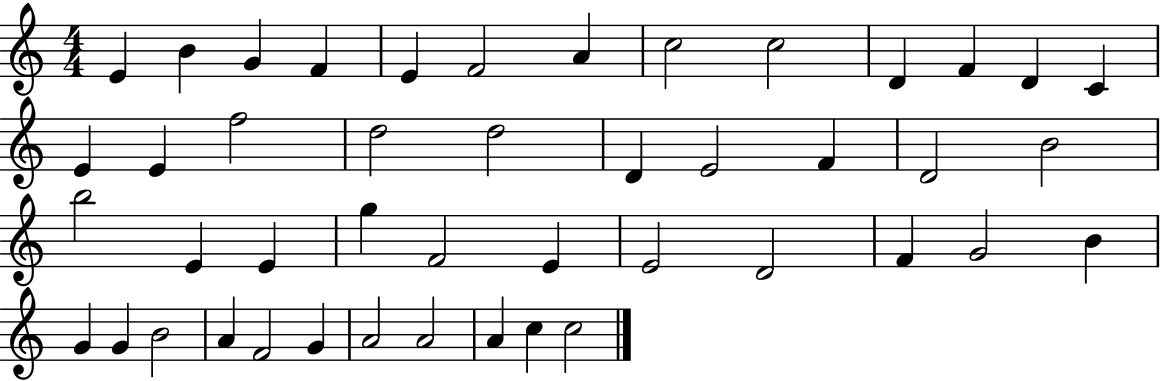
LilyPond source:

{
  \clef treble
  \numericTimeSignature
  \time 4/4
  \key c \major
  e'4 b'4 g'4 f'4 | e'4 f'2 a'4 | c''2 c''2 | d'4 f'4 d'4 c'4 | \break e'4 e'4 f''2 | d''2 d''2 | d'4 e'2 f'4 | d'2 b'2 | \break b''2 e'4 e'4 | g''4 f'2 e'4 | e'2 d'2 | f'4 g'2 b'4 | \break g'4 g'4 b'2 | a'4 f'2 g'4 | a'2 a'2 | a'4 c''4 c''2 | \break \bar "|."
}